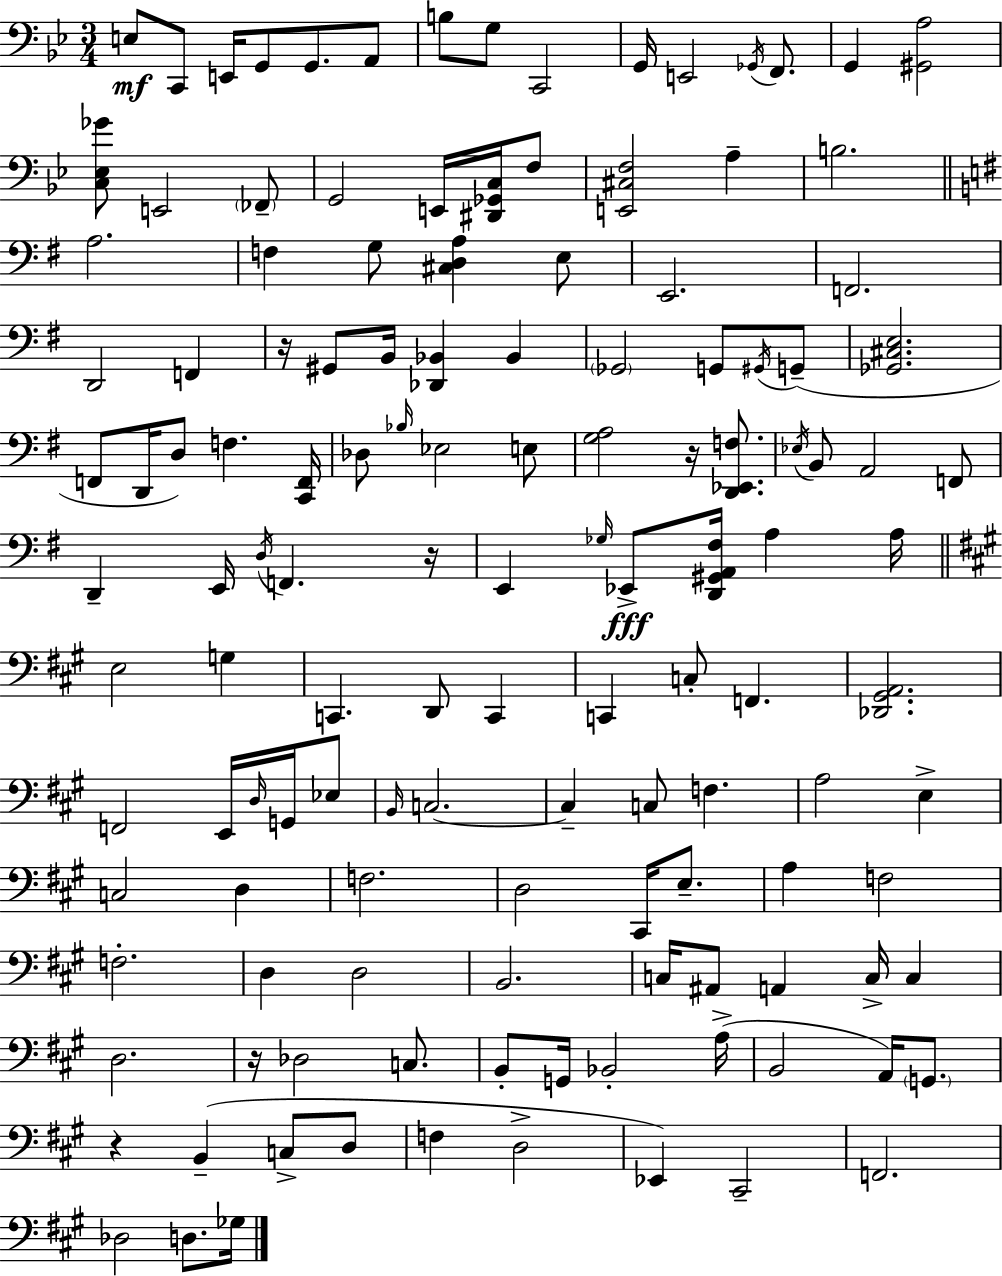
{
  \clef bass
  \numericTimeSignature
  \time 3/4
  \key g \minor
  e8\mf c,8 e,16 g,8 g,8. a,8 | b8 g8 c,2 | g,16 e,2 \acciaccatura { ges,16 } f,8. | g,4 <gis, a>2 | \break <c ees ges'>8 e,2 \parenthesize fes,8-- | g,2 e,16 <dis, ges, c>16 f8 | <e, cis f>2 a4-- | b2. | \break \bar "||" \break \key g \major a2. | f4 g8 <cis d a>4 e8 | e,2. | f,2. | \break d,2 f,4 | r16 gis,8 b,16 <des, bes,>4 bes,4 | \parenthesize ges,2 g,8 \acciaccatura { gis,16 }( g,8-- | <ges, cis e>2. | \break f,8 d,16 d8) f4. <c, f,>16 | des8 \grace { bes16 } ees2 e8 | <g a>2 r16 <d, ees, f>8. | \acciaccatura { ees16 } b,8 a,2 f,8 | \break d,4-- e,16 \acciaccatura { d16 } f,4. r16 | e,4 \grace { ges16 }\fff ees,8-> <d, gis, a, fis>16 a4 a16 | \bar "||" \break \key a \major e2 g4 | c,4. d,8 c,4 | c,4 c8-. f,4. | <des, gis, a,>2. | \break f,2 e,16 \grace { d16 } g,16 ees8 | \grace { b,16 } c2.~ | c4-- c8 f4. | a2 e4-> | \break c2 d4 | f2. | d2 cis,16 e8.-- | a4 f2 | \break f2.-. | d4 d2 | b,2. | c16 ais,8 a,4 c16-> c4 | \break d2. | r16 des2 c8. | b,8-. g,16 bes,2-. a16->( | b,2 a,16) \parenthesize g,8. | \break r4 b,4--( c8-> d8 | f4 d2-> | ees,4) cis,2-- | f,2. | \break des2 d8. ges16 | \bar "|."
}